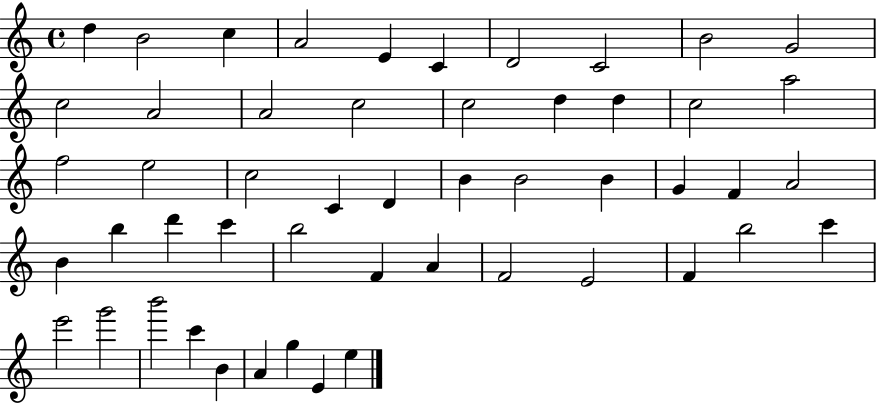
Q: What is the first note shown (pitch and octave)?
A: D5